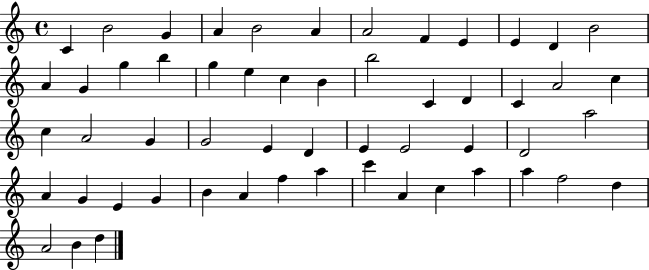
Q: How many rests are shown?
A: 0